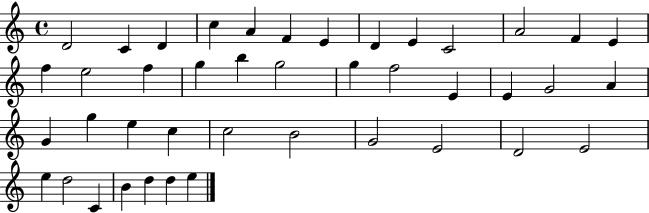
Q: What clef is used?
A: treble